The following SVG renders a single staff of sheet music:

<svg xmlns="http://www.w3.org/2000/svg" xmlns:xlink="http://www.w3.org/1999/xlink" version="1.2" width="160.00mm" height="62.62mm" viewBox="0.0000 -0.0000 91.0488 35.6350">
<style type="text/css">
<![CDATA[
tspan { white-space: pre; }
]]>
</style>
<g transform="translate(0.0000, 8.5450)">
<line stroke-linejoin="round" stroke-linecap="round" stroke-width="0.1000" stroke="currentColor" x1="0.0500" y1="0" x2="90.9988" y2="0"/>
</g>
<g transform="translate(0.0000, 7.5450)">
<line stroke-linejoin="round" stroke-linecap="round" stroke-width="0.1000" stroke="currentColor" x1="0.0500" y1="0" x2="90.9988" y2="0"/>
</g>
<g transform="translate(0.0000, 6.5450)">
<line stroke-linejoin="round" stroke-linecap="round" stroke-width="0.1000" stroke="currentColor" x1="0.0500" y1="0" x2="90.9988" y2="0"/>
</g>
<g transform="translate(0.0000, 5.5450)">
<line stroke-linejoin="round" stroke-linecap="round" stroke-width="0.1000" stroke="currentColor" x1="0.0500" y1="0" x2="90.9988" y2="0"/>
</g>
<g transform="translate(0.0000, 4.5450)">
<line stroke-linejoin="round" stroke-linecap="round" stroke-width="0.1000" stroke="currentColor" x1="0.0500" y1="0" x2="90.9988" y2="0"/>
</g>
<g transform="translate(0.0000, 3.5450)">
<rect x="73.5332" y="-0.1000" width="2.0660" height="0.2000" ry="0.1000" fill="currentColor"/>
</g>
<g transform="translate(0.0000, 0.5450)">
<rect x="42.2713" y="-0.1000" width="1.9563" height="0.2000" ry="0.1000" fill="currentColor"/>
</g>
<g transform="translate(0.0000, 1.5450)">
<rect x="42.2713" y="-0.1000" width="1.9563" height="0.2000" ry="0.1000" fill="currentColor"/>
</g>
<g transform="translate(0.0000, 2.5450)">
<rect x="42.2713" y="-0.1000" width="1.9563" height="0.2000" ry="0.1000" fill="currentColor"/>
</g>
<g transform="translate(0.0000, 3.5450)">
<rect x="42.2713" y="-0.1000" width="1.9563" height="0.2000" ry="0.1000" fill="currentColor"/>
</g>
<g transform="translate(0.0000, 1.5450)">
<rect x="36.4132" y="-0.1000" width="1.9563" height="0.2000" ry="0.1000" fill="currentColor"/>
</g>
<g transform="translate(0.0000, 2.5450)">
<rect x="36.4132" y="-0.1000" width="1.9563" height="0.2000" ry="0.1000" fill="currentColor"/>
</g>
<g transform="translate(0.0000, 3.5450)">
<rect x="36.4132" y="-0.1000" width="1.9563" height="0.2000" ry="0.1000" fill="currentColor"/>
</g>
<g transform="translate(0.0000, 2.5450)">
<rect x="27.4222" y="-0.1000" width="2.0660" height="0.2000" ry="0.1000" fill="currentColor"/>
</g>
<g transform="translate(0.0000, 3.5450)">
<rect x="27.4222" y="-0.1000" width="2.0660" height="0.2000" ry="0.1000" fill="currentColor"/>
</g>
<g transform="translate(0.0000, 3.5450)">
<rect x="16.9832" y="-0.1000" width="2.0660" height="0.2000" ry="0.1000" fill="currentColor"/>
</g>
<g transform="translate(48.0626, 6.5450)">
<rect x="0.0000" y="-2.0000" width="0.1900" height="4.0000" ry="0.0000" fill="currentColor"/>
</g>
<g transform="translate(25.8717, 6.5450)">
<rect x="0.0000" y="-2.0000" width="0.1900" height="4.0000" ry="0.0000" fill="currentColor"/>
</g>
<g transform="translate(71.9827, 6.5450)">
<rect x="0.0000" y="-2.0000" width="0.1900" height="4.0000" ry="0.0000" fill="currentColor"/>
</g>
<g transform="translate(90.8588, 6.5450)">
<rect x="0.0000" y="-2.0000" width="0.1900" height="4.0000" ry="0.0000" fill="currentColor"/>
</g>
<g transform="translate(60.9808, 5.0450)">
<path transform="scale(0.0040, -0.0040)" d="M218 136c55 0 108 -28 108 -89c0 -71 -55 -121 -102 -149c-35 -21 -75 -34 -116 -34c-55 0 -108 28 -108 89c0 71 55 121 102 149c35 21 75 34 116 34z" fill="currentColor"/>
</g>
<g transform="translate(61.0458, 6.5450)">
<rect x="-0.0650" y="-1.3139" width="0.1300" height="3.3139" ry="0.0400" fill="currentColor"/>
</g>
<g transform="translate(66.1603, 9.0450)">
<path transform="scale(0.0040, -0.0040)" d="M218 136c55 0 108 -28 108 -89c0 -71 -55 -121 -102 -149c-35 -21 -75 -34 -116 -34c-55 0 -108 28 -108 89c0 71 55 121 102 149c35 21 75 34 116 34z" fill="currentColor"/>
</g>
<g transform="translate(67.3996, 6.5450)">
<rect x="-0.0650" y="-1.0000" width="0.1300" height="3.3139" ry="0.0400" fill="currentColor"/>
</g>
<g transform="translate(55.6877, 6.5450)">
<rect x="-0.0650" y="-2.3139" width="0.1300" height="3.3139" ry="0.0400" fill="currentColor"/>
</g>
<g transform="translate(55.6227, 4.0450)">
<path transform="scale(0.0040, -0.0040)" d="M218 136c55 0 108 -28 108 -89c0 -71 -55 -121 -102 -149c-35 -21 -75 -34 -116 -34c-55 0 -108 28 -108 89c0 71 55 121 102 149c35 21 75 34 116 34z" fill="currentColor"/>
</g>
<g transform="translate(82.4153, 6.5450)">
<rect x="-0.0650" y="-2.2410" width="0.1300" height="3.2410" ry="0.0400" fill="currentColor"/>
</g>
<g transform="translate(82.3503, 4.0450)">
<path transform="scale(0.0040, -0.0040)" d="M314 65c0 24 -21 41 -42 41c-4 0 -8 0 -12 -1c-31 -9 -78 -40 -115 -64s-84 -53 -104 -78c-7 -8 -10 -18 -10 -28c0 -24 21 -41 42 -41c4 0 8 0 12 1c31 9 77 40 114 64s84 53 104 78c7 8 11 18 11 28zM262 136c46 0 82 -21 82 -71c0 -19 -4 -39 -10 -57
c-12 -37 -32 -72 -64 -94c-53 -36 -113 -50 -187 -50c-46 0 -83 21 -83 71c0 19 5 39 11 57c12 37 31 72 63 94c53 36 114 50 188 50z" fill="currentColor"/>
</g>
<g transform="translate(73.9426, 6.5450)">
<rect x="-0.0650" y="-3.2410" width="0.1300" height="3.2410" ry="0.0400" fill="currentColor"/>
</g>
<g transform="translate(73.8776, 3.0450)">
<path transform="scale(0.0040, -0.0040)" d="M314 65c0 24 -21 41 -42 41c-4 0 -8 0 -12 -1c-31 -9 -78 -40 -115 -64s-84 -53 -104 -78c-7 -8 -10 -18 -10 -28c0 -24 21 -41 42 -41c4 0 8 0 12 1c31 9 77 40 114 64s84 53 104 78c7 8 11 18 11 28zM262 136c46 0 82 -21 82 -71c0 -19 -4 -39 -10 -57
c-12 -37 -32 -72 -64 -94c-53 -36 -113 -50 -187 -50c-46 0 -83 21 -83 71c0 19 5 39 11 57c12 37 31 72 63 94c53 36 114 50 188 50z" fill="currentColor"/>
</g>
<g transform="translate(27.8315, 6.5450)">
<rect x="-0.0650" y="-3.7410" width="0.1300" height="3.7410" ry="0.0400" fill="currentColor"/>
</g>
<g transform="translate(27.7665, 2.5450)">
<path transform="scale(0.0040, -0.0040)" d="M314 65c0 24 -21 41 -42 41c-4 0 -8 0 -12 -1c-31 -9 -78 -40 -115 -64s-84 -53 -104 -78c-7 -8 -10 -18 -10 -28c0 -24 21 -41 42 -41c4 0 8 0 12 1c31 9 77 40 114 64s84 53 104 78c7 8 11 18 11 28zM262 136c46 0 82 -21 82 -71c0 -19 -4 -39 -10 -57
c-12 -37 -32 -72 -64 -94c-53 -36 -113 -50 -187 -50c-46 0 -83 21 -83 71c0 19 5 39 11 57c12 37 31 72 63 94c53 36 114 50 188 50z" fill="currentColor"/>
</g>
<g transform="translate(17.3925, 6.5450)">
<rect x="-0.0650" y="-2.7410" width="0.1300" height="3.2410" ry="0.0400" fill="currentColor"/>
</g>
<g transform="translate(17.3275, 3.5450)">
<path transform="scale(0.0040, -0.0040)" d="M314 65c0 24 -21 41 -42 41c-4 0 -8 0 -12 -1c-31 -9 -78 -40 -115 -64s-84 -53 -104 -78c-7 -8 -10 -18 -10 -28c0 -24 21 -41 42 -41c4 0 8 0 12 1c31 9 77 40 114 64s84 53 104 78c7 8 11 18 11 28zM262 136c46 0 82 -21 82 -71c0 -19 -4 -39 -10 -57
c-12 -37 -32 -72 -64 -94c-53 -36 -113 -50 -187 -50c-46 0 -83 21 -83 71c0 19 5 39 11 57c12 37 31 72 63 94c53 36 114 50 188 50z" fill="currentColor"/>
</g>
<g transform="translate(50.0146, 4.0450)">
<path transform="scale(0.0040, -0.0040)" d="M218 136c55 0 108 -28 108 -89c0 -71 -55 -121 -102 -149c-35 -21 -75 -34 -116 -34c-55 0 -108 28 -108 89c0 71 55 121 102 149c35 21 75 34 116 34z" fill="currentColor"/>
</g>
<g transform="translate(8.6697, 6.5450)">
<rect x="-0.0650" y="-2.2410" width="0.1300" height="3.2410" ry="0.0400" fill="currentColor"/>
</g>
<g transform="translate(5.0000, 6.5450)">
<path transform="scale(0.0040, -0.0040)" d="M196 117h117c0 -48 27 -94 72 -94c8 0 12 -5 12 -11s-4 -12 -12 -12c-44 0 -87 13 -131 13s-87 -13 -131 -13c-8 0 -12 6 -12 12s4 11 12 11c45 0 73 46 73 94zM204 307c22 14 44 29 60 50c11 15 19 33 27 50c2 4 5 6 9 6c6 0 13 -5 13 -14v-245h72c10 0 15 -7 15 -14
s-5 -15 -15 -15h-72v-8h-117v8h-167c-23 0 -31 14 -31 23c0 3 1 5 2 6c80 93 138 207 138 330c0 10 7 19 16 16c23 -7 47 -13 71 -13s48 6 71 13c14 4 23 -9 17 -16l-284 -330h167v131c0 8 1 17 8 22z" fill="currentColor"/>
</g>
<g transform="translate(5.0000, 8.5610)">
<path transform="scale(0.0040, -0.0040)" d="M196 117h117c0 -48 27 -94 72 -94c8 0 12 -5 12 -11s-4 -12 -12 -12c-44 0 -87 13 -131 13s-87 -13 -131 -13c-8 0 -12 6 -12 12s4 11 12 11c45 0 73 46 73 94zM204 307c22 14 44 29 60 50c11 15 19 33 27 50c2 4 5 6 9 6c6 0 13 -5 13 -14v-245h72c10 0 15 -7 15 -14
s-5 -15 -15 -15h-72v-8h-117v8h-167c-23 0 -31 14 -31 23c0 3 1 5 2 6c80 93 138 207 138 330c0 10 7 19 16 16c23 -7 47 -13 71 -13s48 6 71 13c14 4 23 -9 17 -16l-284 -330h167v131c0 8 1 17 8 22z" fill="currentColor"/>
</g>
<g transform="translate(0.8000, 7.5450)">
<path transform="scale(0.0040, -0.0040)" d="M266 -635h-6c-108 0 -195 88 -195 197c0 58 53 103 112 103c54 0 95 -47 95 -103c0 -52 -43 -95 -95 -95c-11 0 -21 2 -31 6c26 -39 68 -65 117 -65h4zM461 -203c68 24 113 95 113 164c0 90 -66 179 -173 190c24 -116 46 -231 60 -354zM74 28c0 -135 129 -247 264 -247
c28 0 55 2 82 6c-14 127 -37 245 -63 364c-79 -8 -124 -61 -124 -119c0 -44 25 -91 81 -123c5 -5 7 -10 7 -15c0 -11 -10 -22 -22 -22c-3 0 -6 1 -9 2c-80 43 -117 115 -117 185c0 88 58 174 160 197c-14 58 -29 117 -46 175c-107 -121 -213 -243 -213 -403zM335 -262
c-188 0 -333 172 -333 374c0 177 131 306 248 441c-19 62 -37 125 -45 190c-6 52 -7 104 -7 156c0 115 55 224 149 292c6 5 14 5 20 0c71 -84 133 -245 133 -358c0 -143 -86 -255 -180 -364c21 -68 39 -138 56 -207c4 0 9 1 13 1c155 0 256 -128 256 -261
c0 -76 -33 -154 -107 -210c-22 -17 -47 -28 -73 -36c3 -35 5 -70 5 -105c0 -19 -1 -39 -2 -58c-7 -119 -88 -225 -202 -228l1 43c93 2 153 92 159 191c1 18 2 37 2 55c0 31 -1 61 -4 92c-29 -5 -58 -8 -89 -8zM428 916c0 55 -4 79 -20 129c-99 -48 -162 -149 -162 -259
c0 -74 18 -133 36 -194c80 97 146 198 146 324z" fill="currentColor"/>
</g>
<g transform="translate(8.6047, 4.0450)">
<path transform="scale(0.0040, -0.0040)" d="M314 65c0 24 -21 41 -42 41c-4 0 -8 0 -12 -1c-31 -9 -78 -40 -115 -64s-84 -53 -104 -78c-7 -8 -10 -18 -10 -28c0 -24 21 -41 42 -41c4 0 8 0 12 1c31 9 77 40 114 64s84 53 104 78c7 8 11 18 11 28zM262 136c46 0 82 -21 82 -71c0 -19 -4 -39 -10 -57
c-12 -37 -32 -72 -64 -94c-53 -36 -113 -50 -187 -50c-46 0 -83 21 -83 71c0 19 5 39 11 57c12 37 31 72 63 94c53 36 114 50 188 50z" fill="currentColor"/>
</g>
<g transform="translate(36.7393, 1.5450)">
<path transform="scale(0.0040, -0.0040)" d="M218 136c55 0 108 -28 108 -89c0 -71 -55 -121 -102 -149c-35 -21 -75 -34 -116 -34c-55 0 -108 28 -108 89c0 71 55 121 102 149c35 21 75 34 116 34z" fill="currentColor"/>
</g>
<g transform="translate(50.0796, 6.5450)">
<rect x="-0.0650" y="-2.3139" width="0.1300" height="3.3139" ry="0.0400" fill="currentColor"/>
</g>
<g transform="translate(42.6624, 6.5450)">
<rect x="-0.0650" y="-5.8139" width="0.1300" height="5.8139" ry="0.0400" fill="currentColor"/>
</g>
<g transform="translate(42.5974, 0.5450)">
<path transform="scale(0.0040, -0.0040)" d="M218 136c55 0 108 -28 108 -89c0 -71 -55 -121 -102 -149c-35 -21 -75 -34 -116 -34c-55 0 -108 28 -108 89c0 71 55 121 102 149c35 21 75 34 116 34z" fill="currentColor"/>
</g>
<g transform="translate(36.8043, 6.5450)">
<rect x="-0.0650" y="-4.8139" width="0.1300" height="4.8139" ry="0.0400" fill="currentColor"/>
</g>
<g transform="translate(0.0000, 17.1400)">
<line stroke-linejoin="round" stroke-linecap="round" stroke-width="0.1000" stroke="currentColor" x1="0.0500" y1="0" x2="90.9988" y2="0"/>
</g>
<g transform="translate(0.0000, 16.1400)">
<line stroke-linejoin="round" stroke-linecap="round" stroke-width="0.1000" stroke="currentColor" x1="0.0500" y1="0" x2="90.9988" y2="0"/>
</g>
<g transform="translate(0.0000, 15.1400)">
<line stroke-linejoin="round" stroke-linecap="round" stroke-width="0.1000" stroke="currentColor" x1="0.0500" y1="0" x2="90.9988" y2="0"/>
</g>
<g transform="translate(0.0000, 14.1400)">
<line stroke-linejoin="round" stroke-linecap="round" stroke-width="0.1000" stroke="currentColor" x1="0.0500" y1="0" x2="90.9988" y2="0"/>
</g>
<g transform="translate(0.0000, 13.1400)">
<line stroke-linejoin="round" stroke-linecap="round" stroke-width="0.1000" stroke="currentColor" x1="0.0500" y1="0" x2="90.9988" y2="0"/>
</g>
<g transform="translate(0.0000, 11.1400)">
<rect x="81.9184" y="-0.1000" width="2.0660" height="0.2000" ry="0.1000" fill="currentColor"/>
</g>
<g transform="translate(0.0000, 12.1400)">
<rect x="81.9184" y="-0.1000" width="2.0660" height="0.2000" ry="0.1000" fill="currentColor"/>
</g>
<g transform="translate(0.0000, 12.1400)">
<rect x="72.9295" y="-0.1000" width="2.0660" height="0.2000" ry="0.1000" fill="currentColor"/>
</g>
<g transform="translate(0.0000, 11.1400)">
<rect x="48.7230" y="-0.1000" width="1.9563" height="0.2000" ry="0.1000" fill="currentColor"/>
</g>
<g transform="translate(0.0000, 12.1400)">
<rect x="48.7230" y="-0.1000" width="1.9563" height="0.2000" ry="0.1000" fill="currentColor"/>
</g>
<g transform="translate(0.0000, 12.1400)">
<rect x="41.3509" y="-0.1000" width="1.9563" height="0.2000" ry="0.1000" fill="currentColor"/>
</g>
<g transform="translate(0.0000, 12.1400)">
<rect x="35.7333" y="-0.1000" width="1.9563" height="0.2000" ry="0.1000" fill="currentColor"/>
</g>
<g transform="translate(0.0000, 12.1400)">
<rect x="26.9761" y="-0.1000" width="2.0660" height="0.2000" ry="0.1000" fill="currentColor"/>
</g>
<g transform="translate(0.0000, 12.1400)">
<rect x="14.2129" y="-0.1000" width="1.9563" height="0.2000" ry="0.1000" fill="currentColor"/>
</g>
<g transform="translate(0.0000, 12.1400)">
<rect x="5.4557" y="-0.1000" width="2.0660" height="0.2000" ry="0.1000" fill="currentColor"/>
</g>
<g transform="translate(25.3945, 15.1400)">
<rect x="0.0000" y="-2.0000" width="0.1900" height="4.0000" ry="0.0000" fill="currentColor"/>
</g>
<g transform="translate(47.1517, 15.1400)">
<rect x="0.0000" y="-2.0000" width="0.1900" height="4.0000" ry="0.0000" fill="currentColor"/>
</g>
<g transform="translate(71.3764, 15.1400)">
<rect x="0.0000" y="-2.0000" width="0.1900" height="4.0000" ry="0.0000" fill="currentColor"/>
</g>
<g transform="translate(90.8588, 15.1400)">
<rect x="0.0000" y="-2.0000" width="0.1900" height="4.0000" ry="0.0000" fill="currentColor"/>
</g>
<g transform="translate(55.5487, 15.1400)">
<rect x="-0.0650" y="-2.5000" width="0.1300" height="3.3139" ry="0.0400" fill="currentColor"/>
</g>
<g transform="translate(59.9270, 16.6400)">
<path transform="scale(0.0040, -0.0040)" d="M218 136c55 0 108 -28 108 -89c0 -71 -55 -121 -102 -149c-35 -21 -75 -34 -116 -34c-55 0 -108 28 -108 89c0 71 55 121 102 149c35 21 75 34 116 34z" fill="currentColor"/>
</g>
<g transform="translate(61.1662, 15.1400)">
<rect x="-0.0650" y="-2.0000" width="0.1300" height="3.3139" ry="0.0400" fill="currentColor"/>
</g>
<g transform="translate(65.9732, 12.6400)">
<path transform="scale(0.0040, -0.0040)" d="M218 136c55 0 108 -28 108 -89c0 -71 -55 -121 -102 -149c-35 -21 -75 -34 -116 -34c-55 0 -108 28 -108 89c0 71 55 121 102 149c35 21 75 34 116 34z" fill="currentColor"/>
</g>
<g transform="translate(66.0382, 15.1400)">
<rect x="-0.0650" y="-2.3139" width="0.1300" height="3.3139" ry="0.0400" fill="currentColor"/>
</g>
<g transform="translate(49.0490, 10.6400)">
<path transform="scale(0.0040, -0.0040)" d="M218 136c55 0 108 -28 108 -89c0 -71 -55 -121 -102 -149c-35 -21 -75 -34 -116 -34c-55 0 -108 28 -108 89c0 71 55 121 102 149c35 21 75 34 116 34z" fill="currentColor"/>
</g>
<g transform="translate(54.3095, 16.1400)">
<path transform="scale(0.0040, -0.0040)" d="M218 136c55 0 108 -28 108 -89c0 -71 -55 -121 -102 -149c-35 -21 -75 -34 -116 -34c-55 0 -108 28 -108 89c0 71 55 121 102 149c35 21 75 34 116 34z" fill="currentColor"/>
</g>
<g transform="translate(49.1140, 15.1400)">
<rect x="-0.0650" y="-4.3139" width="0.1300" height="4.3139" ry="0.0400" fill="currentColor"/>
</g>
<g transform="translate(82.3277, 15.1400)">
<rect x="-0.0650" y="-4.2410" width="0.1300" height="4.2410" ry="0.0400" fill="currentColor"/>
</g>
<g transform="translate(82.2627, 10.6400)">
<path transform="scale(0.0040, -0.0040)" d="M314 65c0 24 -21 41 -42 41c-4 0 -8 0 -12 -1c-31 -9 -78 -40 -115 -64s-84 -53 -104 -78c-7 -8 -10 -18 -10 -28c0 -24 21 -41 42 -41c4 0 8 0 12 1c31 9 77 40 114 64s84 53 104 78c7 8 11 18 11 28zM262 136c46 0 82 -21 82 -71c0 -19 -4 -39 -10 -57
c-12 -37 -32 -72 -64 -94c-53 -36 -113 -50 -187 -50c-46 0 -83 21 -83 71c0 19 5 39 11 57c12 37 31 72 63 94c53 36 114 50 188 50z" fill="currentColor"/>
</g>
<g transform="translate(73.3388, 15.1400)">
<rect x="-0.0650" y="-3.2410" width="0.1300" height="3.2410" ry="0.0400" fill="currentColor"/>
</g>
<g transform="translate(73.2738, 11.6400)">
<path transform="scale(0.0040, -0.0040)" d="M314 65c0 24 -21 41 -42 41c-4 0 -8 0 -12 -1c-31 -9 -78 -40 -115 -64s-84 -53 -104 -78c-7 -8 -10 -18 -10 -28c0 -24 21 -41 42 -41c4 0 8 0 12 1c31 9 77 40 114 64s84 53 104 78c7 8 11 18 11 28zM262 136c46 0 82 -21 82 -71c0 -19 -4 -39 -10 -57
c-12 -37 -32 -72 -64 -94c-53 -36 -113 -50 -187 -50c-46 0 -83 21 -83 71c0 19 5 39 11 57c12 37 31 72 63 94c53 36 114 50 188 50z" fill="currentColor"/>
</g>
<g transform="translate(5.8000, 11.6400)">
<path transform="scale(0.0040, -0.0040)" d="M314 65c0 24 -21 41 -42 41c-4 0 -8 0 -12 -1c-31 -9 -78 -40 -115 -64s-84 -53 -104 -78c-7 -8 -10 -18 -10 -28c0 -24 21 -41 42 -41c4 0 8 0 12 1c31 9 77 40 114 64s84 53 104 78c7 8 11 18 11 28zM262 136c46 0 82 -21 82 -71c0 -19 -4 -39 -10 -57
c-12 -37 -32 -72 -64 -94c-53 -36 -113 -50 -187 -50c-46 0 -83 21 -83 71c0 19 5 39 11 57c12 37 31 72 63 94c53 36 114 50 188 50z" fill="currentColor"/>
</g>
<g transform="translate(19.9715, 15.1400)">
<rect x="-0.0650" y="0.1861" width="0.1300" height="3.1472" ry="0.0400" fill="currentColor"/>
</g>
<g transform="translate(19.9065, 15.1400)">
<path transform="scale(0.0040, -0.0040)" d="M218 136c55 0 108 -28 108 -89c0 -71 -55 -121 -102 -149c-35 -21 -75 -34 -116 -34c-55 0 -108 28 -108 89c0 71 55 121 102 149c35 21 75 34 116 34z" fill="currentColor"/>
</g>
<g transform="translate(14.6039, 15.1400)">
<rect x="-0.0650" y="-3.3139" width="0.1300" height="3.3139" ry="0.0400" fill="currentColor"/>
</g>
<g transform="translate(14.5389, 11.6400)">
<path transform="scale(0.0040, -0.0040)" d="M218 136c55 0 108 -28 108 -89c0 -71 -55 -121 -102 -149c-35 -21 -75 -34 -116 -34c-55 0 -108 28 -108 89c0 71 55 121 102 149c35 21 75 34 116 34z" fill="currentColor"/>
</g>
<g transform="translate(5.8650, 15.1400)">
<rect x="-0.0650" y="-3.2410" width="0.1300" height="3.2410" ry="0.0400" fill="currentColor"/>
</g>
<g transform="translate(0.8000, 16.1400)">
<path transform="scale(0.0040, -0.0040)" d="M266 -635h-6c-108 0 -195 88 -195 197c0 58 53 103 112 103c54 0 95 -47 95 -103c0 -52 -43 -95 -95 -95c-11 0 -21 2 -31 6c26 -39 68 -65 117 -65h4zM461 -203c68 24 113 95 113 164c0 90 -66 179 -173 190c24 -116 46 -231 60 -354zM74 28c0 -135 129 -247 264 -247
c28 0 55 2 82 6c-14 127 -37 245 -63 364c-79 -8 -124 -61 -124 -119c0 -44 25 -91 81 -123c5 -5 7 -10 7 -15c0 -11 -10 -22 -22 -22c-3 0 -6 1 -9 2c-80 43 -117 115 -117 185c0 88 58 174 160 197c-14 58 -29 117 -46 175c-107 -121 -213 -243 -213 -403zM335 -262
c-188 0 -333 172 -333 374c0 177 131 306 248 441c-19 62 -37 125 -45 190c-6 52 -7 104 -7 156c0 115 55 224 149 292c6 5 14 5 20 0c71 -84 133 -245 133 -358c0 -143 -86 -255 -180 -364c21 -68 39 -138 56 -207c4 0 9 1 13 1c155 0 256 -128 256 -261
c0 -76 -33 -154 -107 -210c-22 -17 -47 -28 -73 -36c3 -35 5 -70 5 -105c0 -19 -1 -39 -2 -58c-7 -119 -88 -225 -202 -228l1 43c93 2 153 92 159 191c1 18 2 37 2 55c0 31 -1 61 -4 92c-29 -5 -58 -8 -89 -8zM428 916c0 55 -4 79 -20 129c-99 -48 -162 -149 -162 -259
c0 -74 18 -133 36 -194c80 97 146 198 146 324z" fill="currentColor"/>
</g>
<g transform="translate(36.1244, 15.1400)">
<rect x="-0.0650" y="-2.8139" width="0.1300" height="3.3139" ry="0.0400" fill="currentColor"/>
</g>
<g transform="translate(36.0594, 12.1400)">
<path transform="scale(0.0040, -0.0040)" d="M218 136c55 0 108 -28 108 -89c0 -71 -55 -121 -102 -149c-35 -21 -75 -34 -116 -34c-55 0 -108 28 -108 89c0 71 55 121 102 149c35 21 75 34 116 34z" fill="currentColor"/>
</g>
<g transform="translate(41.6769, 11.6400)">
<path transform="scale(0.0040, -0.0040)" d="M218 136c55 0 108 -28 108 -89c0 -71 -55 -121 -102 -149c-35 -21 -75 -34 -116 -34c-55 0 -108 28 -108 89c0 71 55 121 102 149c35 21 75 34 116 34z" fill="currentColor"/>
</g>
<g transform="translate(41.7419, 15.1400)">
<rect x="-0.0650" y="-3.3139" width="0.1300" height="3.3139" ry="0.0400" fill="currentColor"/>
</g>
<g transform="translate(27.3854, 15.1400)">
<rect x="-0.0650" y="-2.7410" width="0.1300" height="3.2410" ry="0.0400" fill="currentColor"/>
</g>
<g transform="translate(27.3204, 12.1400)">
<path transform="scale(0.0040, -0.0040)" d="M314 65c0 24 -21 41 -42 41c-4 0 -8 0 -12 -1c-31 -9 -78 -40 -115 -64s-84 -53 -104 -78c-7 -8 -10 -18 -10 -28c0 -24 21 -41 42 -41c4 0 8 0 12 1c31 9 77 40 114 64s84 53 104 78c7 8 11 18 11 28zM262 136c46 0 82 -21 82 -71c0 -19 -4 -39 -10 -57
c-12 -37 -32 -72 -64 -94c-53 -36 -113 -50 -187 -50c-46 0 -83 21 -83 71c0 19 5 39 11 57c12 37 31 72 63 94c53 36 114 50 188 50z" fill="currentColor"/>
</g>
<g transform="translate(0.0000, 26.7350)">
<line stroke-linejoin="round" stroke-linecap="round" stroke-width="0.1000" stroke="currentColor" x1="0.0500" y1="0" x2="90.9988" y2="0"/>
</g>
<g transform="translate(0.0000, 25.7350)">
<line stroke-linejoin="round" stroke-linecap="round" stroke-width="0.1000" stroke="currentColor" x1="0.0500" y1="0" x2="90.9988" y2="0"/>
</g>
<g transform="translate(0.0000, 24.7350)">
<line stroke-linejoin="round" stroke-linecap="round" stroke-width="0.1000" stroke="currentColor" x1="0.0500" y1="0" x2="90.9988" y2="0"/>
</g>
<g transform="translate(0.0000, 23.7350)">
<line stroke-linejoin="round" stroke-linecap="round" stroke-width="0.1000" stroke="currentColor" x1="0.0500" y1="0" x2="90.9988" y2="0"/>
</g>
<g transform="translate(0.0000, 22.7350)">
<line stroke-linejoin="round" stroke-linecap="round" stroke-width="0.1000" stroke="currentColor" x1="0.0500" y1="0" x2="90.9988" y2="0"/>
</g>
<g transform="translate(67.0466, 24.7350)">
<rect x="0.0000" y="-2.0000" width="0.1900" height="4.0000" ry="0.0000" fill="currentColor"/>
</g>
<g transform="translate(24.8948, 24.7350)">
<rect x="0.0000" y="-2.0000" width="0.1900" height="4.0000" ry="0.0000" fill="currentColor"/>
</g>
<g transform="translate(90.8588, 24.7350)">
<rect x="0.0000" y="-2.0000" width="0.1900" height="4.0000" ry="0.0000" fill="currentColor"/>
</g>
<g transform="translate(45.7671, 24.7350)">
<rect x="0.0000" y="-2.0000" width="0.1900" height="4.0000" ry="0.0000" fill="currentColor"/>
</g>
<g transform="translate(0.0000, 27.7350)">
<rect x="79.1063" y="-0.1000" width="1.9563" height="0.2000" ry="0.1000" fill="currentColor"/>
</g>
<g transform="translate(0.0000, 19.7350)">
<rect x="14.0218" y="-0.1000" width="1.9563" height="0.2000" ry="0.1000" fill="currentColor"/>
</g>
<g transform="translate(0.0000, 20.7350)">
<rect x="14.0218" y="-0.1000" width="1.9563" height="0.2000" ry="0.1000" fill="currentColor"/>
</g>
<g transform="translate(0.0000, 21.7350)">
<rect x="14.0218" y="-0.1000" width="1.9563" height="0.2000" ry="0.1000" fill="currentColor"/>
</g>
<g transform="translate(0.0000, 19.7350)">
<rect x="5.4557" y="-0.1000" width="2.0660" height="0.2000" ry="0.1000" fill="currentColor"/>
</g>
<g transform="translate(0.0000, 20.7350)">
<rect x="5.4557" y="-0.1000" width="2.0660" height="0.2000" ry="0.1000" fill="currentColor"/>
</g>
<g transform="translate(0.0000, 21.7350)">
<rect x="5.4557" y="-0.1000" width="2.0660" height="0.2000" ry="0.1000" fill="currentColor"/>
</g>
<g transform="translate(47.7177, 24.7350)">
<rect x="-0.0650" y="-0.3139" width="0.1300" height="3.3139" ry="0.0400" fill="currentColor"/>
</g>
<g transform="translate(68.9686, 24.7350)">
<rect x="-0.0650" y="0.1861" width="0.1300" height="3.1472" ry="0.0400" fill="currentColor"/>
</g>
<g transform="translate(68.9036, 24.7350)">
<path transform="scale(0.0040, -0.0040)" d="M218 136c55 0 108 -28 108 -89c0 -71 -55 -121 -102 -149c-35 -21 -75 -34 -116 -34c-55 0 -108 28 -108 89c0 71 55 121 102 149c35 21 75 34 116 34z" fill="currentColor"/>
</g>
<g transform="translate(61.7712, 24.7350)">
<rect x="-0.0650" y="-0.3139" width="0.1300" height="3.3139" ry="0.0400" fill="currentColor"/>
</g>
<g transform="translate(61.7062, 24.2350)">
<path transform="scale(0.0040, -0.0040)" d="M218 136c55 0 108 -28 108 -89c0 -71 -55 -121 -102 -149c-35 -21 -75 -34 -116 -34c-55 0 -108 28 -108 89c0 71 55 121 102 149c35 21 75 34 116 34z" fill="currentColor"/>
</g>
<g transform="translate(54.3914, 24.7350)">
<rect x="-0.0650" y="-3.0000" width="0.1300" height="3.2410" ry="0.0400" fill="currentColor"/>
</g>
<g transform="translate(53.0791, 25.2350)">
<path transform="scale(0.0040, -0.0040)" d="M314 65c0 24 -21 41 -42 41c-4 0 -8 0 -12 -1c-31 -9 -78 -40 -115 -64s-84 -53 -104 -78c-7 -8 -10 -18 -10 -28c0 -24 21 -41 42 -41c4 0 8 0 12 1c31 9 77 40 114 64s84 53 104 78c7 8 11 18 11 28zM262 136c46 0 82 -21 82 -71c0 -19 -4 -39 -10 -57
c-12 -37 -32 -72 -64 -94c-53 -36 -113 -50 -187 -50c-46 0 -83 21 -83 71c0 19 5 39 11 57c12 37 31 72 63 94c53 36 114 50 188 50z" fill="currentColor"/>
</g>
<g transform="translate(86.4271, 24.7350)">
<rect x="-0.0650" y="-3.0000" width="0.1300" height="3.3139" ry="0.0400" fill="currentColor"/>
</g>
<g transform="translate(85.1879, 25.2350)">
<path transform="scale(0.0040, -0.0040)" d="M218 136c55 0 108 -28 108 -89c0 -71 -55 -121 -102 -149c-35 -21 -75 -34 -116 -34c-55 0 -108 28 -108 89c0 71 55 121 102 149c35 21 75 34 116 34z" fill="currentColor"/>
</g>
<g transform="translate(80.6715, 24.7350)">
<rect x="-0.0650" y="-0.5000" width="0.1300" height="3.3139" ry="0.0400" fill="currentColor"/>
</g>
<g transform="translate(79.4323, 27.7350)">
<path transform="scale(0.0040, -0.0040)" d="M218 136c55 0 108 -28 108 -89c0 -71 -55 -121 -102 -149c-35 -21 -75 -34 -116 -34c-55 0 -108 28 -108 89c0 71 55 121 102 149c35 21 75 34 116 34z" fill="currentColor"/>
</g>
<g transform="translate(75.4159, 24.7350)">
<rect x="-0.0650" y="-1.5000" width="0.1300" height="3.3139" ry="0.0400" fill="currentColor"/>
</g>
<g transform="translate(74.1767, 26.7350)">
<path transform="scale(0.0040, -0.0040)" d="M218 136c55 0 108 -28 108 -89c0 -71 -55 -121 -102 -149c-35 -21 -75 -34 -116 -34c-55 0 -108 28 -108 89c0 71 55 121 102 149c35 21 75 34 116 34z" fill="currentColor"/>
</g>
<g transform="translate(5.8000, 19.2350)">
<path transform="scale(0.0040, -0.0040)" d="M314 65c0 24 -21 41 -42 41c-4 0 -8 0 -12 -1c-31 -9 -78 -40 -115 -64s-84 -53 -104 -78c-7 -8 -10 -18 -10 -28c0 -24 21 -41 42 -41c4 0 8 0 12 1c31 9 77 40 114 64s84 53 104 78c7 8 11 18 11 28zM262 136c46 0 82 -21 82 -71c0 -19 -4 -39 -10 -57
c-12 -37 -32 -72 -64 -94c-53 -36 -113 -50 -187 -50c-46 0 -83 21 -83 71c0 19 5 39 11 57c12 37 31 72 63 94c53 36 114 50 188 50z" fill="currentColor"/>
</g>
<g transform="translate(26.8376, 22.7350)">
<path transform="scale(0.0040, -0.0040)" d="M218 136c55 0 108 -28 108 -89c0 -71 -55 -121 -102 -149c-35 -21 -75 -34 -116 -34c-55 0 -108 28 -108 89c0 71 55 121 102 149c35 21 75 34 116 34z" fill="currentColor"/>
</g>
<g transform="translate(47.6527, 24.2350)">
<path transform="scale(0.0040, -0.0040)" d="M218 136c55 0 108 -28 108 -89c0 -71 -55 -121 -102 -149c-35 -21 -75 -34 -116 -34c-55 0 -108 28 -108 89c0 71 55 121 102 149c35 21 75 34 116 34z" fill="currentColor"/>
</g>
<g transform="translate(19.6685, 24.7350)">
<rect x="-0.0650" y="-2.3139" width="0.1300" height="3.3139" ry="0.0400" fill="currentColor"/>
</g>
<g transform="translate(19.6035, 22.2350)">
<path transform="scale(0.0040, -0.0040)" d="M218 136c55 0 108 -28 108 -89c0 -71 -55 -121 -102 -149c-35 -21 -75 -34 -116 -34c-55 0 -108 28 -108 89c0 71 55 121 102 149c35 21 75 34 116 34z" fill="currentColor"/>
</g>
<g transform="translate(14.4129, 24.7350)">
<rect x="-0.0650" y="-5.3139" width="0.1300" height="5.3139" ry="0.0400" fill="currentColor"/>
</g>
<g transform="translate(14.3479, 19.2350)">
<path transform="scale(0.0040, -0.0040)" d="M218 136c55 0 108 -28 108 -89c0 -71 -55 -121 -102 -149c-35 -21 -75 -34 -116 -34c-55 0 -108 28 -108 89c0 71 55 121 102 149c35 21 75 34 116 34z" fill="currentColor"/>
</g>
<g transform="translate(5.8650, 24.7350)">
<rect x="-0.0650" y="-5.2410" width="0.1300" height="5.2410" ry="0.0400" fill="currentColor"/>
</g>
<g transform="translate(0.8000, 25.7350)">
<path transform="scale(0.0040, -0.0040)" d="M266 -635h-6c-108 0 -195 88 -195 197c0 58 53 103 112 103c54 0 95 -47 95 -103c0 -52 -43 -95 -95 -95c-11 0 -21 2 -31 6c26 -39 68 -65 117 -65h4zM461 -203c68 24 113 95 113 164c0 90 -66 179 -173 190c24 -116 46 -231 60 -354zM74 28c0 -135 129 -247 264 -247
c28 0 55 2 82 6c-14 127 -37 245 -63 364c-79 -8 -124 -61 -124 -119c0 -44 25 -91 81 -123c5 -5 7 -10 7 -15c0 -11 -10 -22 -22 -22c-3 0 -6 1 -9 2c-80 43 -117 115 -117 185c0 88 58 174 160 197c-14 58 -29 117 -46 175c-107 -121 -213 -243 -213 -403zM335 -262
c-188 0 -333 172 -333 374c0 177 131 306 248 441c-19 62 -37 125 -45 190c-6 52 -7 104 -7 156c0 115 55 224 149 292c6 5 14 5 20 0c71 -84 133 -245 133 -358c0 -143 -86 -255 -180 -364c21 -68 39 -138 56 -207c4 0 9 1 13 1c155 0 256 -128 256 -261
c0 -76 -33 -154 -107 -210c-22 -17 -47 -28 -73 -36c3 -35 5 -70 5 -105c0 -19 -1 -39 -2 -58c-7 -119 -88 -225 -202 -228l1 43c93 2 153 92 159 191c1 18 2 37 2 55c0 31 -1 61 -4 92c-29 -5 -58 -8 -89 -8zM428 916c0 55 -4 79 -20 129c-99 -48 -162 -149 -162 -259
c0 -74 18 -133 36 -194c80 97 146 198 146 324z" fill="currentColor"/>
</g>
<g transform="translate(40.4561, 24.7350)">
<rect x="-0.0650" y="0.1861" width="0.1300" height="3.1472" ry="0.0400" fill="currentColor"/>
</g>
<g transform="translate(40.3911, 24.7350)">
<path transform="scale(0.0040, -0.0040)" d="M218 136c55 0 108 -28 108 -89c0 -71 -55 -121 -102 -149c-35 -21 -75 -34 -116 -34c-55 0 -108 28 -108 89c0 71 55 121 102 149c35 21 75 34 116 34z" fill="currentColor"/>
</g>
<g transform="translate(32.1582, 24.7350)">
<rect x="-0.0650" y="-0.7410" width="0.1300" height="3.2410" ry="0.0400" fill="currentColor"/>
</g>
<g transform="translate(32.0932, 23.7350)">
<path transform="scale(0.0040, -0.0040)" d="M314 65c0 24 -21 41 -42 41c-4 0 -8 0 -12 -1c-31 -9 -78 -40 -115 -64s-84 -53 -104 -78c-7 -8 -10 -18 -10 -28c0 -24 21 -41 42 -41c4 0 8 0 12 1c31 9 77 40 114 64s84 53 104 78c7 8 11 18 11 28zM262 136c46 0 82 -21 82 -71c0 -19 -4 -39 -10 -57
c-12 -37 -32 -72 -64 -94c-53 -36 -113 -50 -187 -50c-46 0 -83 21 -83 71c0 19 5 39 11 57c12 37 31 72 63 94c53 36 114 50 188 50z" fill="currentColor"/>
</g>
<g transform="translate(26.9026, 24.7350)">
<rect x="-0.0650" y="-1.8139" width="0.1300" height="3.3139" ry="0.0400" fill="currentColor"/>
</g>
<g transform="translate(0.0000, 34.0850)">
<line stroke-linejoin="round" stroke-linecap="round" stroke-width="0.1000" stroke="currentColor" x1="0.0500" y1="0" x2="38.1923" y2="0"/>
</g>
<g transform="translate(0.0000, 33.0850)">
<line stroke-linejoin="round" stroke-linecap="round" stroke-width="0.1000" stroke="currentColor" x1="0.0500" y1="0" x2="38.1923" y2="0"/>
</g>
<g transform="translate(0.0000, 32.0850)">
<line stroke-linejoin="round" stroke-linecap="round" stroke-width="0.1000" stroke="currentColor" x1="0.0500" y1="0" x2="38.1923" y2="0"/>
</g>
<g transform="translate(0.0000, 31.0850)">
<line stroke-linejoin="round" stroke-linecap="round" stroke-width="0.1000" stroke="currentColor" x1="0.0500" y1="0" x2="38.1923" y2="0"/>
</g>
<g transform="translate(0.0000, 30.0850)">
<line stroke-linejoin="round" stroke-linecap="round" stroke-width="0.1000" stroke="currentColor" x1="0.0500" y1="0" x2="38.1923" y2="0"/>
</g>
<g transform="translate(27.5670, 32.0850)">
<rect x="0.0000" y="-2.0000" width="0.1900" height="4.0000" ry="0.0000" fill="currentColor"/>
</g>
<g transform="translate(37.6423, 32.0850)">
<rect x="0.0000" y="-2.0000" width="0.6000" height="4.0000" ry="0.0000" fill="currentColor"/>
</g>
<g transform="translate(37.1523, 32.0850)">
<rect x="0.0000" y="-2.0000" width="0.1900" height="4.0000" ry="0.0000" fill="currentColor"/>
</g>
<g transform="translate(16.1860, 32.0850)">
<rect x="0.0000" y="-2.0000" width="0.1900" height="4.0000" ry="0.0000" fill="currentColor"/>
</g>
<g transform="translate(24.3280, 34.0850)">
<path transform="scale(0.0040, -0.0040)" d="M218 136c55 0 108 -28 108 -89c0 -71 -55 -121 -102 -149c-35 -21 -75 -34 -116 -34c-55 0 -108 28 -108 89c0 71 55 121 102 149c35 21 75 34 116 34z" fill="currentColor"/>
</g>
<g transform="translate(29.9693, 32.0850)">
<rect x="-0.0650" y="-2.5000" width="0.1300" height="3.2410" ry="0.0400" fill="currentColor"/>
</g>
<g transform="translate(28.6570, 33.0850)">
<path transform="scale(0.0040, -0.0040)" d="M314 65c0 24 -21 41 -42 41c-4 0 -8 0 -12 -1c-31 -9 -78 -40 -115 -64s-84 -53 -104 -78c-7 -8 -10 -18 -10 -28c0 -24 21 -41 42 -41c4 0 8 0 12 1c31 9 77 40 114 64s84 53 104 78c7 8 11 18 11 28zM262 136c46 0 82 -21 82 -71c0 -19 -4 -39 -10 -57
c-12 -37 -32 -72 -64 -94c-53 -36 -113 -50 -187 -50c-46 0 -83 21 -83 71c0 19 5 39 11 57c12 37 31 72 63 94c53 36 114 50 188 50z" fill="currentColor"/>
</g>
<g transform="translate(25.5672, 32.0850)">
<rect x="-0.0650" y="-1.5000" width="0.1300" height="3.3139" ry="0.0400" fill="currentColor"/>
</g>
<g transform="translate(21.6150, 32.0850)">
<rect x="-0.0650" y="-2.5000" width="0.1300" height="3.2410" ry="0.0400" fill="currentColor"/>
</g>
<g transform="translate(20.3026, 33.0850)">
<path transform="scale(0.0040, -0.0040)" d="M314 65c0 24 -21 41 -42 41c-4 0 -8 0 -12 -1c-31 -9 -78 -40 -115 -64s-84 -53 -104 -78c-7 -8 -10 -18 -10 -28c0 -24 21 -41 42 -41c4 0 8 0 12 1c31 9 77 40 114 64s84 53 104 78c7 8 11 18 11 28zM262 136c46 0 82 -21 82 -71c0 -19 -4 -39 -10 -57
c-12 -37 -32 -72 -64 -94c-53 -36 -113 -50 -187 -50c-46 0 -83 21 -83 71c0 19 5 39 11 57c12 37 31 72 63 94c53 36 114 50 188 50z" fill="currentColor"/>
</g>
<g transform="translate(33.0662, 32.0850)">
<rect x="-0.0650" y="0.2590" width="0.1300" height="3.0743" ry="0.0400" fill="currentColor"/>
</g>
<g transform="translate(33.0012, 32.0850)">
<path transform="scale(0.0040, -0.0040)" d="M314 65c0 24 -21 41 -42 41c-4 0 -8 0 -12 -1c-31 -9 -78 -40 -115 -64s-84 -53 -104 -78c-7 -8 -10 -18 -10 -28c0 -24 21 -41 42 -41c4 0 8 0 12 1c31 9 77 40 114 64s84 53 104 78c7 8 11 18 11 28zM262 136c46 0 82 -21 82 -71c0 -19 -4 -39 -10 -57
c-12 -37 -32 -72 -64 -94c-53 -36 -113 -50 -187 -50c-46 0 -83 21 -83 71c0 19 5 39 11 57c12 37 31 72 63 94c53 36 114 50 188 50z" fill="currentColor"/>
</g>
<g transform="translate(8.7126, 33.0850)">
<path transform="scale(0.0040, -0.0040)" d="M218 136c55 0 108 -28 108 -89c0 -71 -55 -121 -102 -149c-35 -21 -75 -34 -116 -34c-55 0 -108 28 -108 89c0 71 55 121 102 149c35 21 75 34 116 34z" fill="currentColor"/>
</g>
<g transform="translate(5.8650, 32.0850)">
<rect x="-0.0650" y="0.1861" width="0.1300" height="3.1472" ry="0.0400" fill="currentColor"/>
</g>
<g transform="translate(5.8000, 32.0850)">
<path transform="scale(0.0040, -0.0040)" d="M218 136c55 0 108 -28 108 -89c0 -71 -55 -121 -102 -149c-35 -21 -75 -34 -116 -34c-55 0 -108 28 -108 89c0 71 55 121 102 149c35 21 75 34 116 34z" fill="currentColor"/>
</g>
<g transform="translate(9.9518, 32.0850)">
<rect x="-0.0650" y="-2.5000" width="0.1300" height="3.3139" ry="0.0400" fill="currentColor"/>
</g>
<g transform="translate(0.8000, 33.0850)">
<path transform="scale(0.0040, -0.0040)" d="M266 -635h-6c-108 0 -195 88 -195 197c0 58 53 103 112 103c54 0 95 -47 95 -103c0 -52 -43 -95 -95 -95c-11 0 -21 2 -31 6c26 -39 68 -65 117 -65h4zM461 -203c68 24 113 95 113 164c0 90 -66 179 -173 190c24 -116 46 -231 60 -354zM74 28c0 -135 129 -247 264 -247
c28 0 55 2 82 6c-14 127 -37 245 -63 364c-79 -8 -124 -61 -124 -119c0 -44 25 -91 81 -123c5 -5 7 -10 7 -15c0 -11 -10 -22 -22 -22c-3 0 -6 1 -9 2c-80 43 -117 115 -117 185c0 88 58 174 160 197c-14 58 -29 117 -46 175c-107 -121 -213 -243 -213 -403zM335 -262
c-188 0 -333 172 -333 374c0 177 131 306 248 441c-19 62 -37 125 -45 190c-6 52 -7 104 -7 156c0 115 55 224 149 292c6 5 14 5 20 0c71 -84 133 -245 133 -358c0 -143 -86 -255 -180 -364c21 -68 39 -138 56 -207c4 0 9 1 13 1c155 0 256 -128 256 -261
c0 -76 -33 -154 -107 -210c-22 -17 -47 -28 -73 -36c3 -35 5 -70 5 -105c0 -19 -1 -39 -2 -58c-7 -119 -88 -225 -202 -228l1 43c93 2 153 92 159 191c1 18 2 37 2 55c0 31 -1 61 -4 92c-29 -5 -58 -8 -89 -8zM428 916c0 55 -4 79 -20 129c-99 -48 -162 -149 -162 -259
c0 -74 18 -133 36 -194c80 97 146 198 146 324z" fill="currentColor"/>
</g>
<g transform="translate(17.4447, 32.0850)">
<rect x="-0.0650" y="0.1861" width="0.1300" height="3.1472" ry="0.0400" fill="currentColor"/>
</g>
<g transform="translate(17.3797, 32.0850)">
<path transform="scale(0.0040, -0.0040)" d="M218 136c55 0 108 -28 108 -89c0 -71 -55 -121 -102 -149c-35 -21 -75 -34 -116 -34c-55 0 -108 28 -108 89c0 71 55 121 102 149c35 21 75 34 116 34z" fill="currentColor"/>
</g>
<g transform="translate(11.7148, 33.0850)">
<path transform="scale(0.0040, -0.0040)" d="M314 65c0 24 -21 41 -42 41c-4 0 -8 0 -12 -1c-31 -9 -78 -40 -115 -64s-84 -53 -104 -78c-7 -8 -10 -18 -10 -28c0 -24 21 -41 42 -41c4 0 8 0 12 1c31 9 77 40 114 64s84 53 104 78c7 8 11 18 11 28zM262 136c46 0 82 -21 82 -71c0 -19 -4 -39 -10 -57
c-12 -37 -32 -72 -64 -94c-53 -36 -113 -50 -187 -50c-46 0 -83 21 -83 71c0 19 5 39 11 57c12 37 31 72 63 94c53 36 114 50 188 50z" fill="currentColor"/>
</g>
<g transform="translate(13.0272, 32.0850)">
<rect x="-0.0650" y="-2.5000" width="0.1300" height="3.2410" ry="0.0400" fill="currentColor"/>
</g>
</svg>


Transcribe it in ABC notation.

X:1
T:
M:4/4
L:1/8
K:C
g4 a4 | c'4 e'2 g'2 | g2 g2 e2 D2 | b4 g4 |
b4 b2 B2 | a4 a2 b2 | d'2 G2 F2 g2 | b4 d'4 |
f'4 f'2 g2 | f2 d4 B2 | c2 A4 c2 | B2 E2 C2 A2 |
B2 G2 G4 | B2 G4 E2 | G4 B4 |]